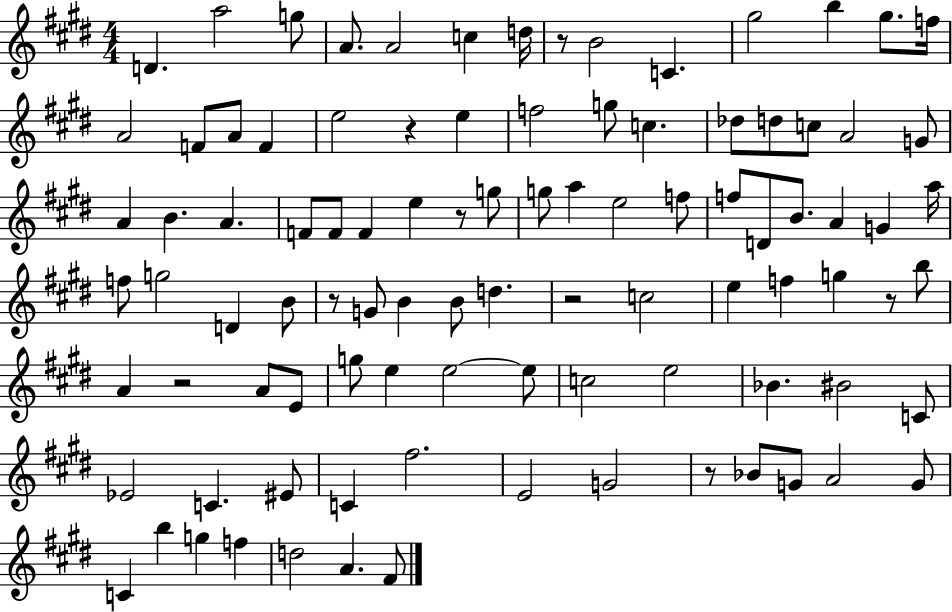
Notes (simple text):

D4/q. A5/h G5/e A4/e. A4/h C5/q D5/s R/e B4/h C4/q. G#5/h B5/q G#5/e. F5/s A4/h F4/e A4/e F4/q E5/h R/q E5/q F5/h G5/e C5/q. Db5/e D5/e C5/e A4/h G4/e A4/q B4/q. A4/q. F4/e F4/e F4/q E5/q R/e G5/e G5/e A5/q E5/h F5/e F5/e D4/e B4/e. A4/q G4/q A5/s F5/e G5/h D4/q B4/e R/e G4/e B4/q B4/e D5/q. R/h C5/h E5/q F5/q G5/q R/e B5/e A4/q R/h A4/e E4/e G5/e E5/q E5/h E5/e C5/h E5/h Bb4/q. B#4/h C4/e Eb4/h C4/q. E#4/e C4/q F#5/h. E4/h G4/h R/e Bb4/e G4/e A4/h G4/e C4/q B5/q G5/q F5/q D5/h A4/q. F#4/e